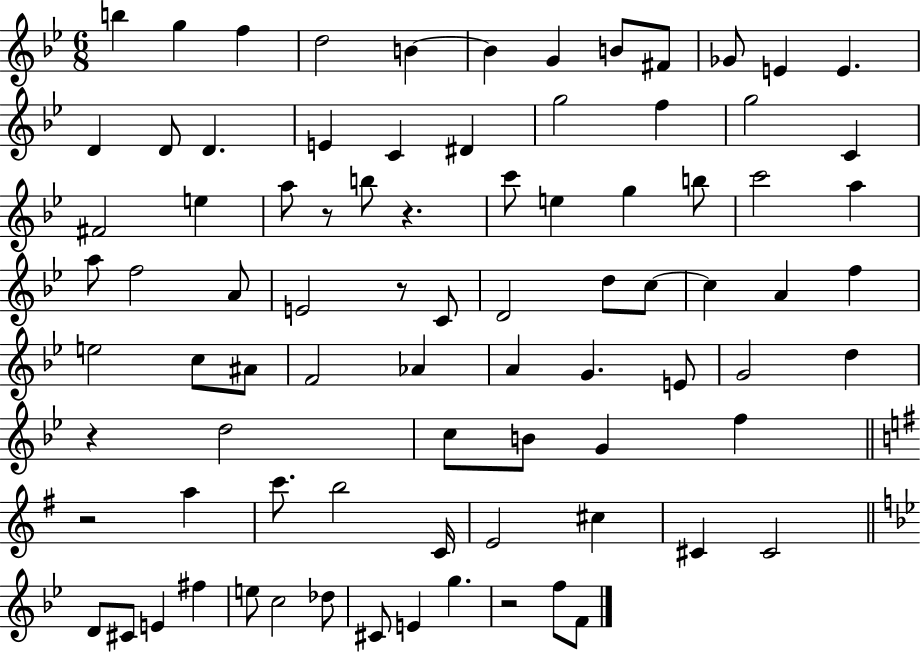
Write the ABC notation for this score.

X:1
T:
M:6/8
L:1/8
K:Bb
=b2 g2 f2 | d4 =B2- | =B2 G2 =B ^F | _G =E2 =E3 |
D2 D D3 | =E2 C2 ^D2 | g4 f2 | g4 C2 |
^F4 =e2 | a z =b z3 | c' =e2 g2 =b | c'4 a2 |
a f4 A | =E4 z C | D4 d c- | c2 A2 f2 |
=e4 c ^A | F4 _A2 | A2 G3 =E | G4 d2 |
z2 d4 | c =B G2 f2 ||
K:G
z4 a2 | c'3/2 b4 C/2 | E4 ^c2 | ^C2 ^C4 ||
K:Bb
D ^C =E2 ^f2 | =e c4 _d | ^C =E2 g3 | z4 f F |]